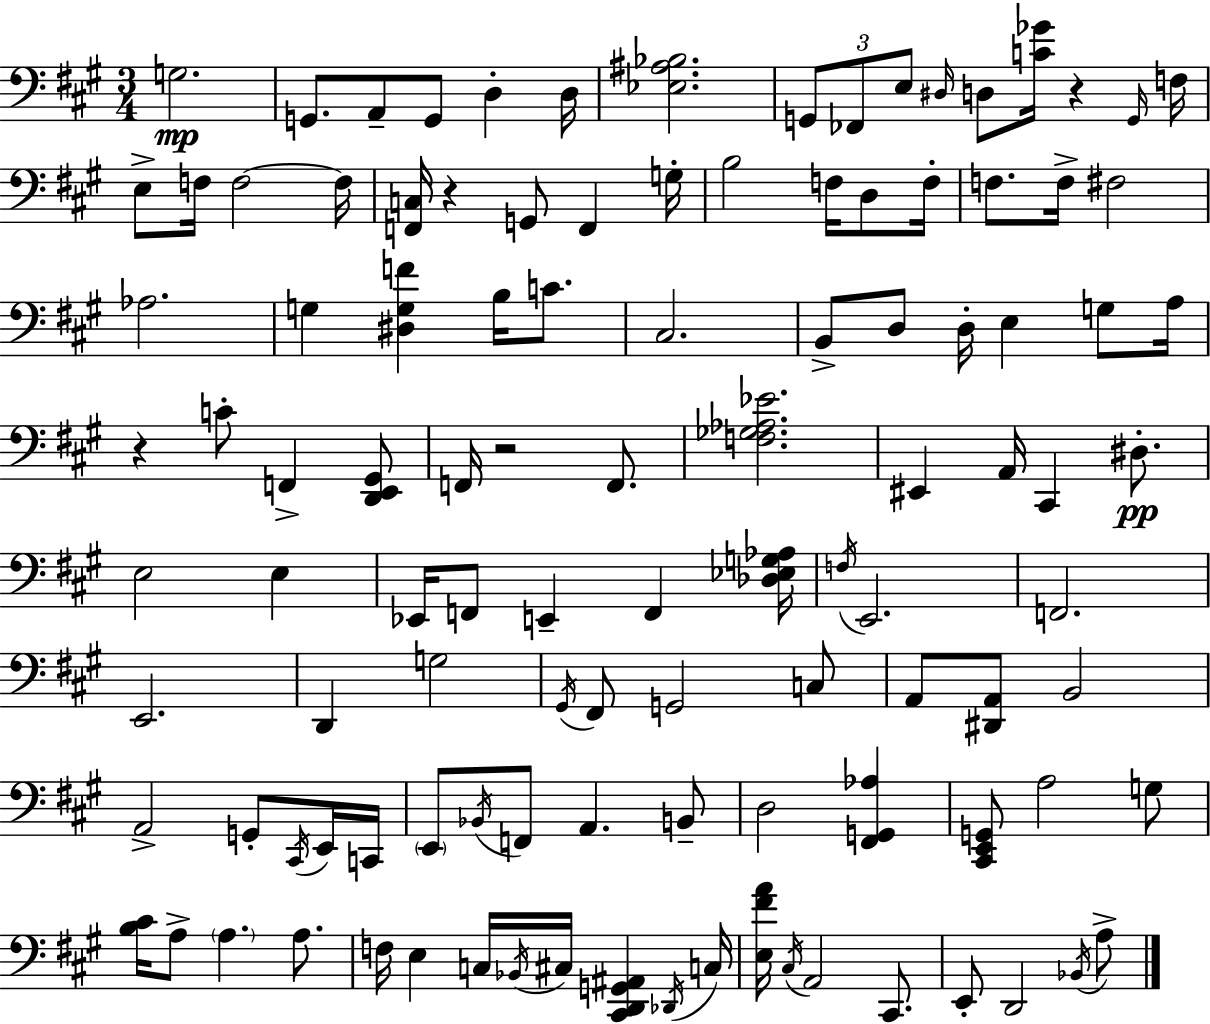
{
  \clef bass
  \numericTimeSignature
  \time 3/4
  \key a \major
  g2.\mp | g,8. a,8-- g,8 d4-. d16 | <ees ais bes>2. | \tuplet 3/2 { g,8 fes,8 e8 } \grace { dis16 } d8 <c' ges'>16 r4 \grace { g,16 } f16 | \break e8-> f16 f2~ f16 | <f, c>16 r4 g,8 f,4 g16-. | b2 f16 d8 f16-. | f8. f16-> fis2 | \break aes2. | g4 <dis g f'>4 b16 c'8. | cis2. | b,8-> d8 d16-. e4 g8 a16 | \break r4 c'8-. f,4-> <d, e, gis,>8 | f,16 r2 f,8. | <f ges aes ees'>2. | eis,4 a,16 cis,4 dis8.-.\pp | \break e2 e4 | ees,16 f,8 e,4-- f,4 <des ees g aes>16 | \acciaccatura { f16 } e,2. | f,2. | \break e,2. | d,4 g2 | \acciaccatura { gis,16 } fis,8 g,2 c8 | a,8 <dis, a,>8 b,2 | \break a,2-> g,8-. \acciaccatura { cis,16 } e,16 c,16 | \parenthesize e,8 \acciaccatura { bes,16 } f,8 a,4. b,8-- | d2 <fis, g, aes>4 | <cis, e, g,>8 a2 g8 | \break <b cis'>16 a8-> \parenthesize a4. a8. | f16 e4 c16 \acciaccatura { bes,16 } cis16 <cis, d, g, ais,>4 \acciaccatura { des,16 } c16 | <e fis' a'>16 \acciaccatura { cis16 } a,2 cis,8. | e,8-. d,2 \acciaccatura { bes,16 } a8-> | \break \bar "|."
}